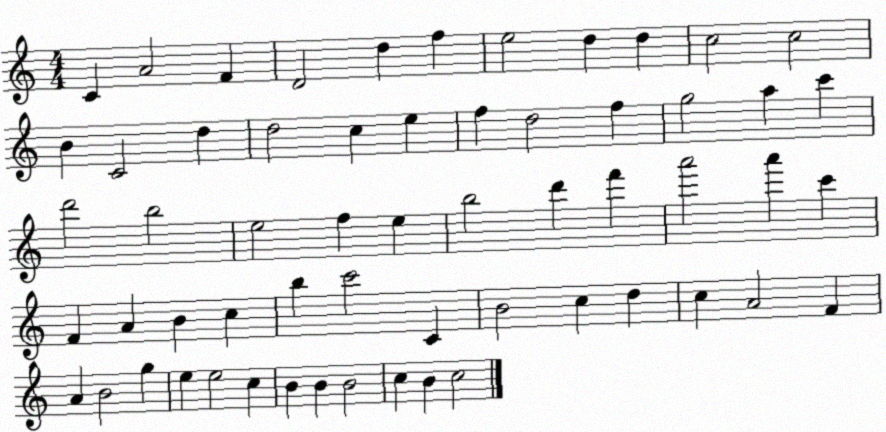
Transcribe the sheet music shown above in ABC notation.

X:1
T:
M:4/4
L:1/8
K:C
C2 A4 F2 | D4 d2 f2 | e4 d2 d2 | c4 c4 |
B2 C4 d2 | d4 c2 e2 | f2 d4 f2 | g4 a2 c'2 |
d'4 b4 | e4 f2 e2 | b4 d'2 f'2 | a'4 a'2 c'2 |
F2 A2 B2 c2 | b2 c'4 C2 | B4 c2 d2 | c2 A4 F2 |
A2 B4 g2 | e2 e4 c2 | B2 B2 B4 | c2 B2 c4 |]